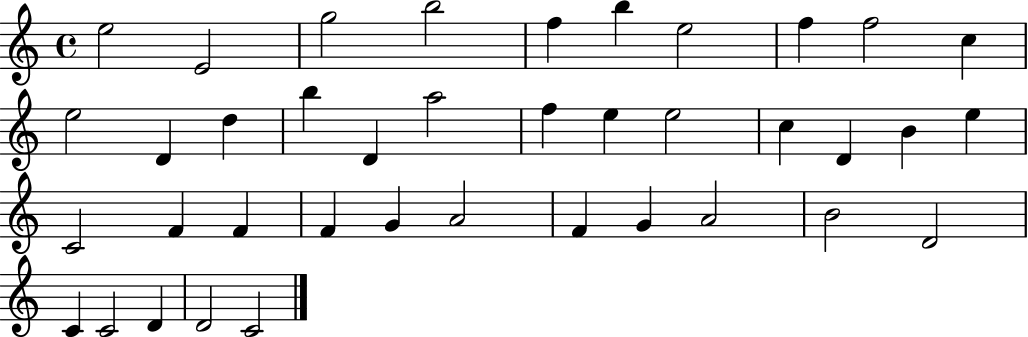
E5/h E4/h G5/h B5/h F5/q B5/q E5/h F5/q F5/h C5/q E5/h D4/q D5/q B5/q D4/q A5/h F5/q E5/q E5/h C5/q D4/q B4/q E5/q C4/h F4/q F4/q F4/q G4/q A4/h F4/q G4/q A4/h B4/h D4/h C4/q C4/h D4/q D4/h C4/h